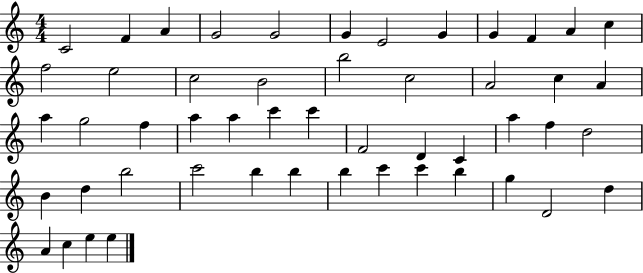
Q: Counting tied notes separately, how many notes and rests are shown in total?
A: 51